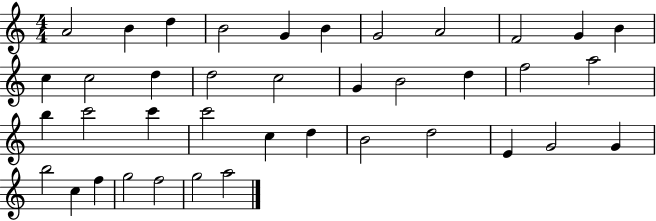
X:1
T:
M:4/4
L:1/8
K:C
A4 B2 d2 | B4 G2 B2 | G4 A4 | F4 G2 B2 |
c2 c4 d2 | d4 c4 | G2 B4 d2 | f4 a4 |
b2 c'4 c'2 | c'4 c2 d2 | B4 d4 | E2 G4 G2 |
b4 c2 f2 | g4 f4 | g4 a4 |]